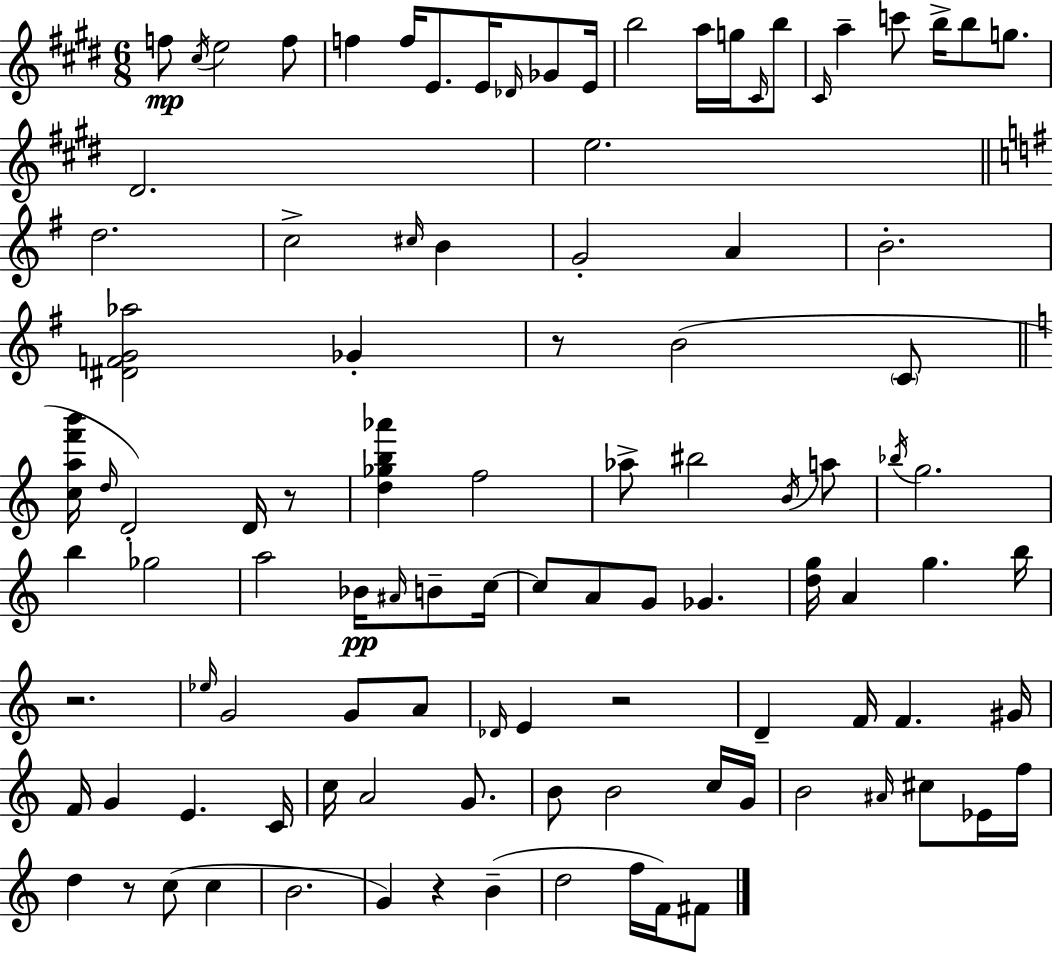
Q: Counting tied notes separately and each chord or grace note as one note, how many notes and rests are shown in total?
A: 104